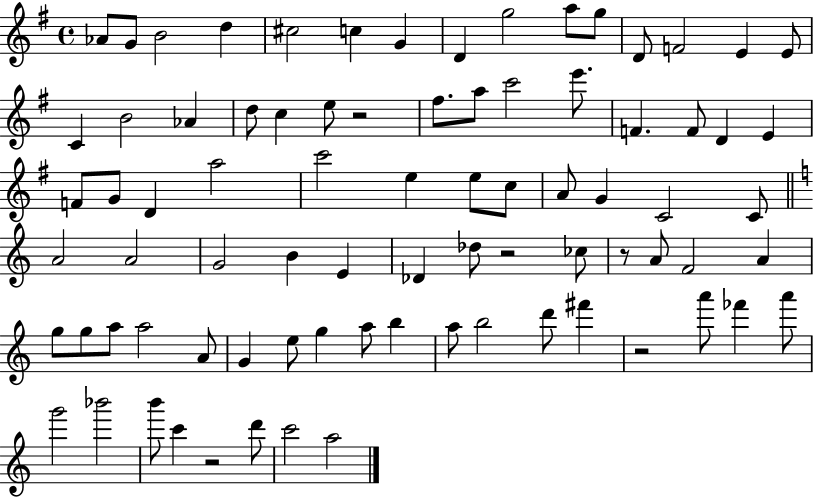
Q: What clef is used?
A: treble